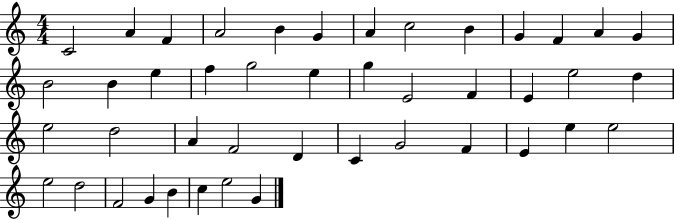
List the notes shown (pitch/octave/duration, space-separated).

C4/h A4/q F4/q A4/h B4/q G4/q A4/q C5/h B4/q G4/q F4/q A4/q G4/q B4/h B4/q E5/q F5/q G5/h E5/q G5/q E4/h F4/q E4/q E5/h D5/q E5/h D5/h A4/q F4/h D4/q C4/q G4/h F4/q E4/q E5/q E5/h E5/h D5/h F4/h G4/q B4/q C5/q E5/h G4/q